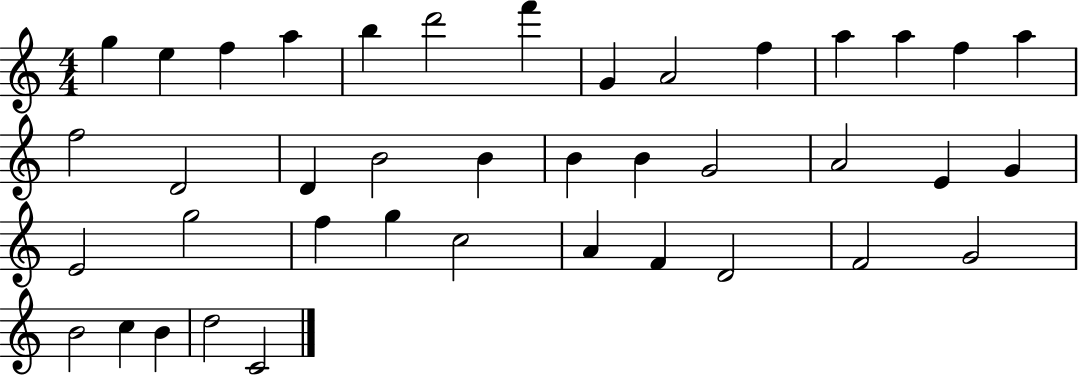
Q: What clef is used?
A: treble